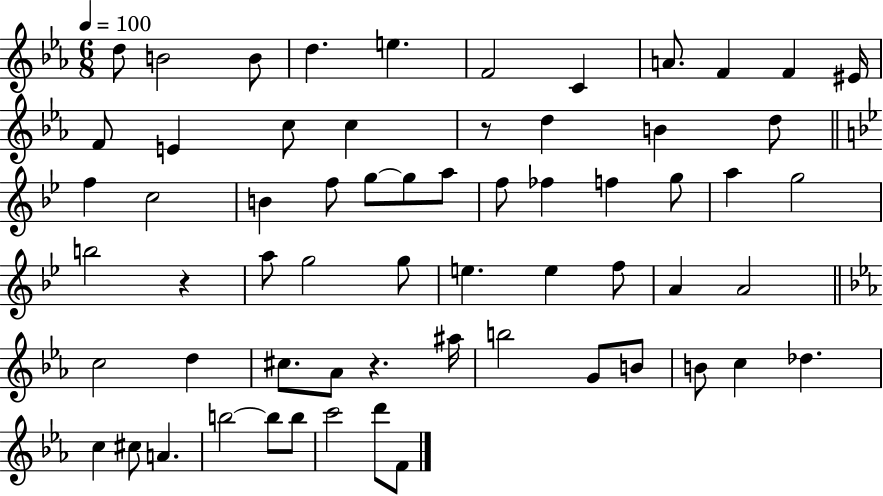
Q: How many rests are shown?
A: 3